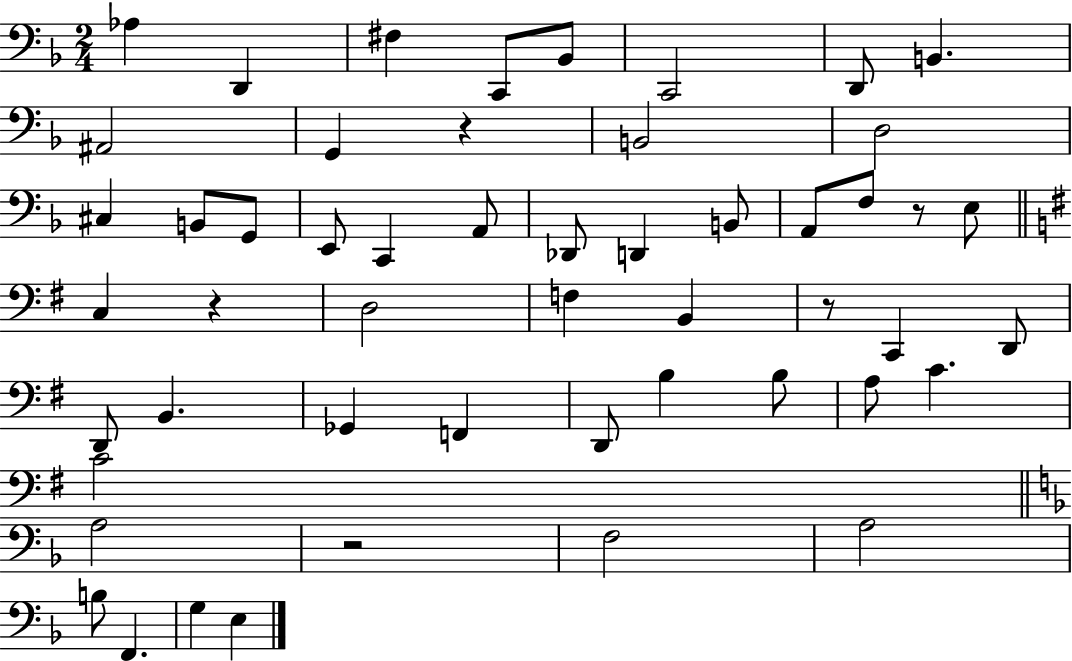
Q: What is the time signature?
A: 2/4